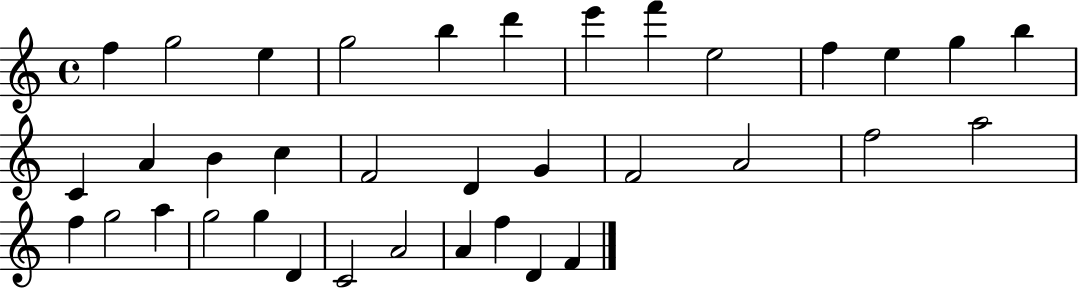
{
  \clef treble
  \time 4/4
  \defaultTimeSignature
  \key c \major
  f''4 g''2 e''4 | g''2 b''4 d'''4 | e'''4 f'''4 e''2 | f''4 e''4 g''4 b''4 | \break c'4 a'4 b'4 c''4 | f'2 d'4 g'4 | f'2 a'2 | f''2 a''2 | \break f''4 g''2 a''4 | g''2 g''4 d'4 | c'2 a'2 | a'4 f''4 d'4 f'4 | \break \bar "|."
}